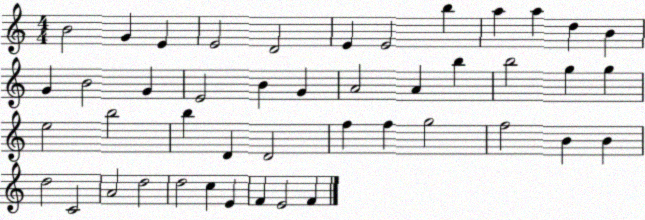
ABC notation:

X:1
T:
M:4/4
L:1/8
K:C
B4 G2 E2 | E4 D4 | E2 E4 b2 | a2 a2 d2 B2 |
G2 B4 G2 | E4 B2 G2 | A4 A2 b2 | b4 g2 g2 |
e4 b4 | b2 D2 D4 | f2 f2 g4 | f4 B2 B2 |
d4 C4 | A4 d4 | d4 c2 E2 | F2 E4 F2 |]